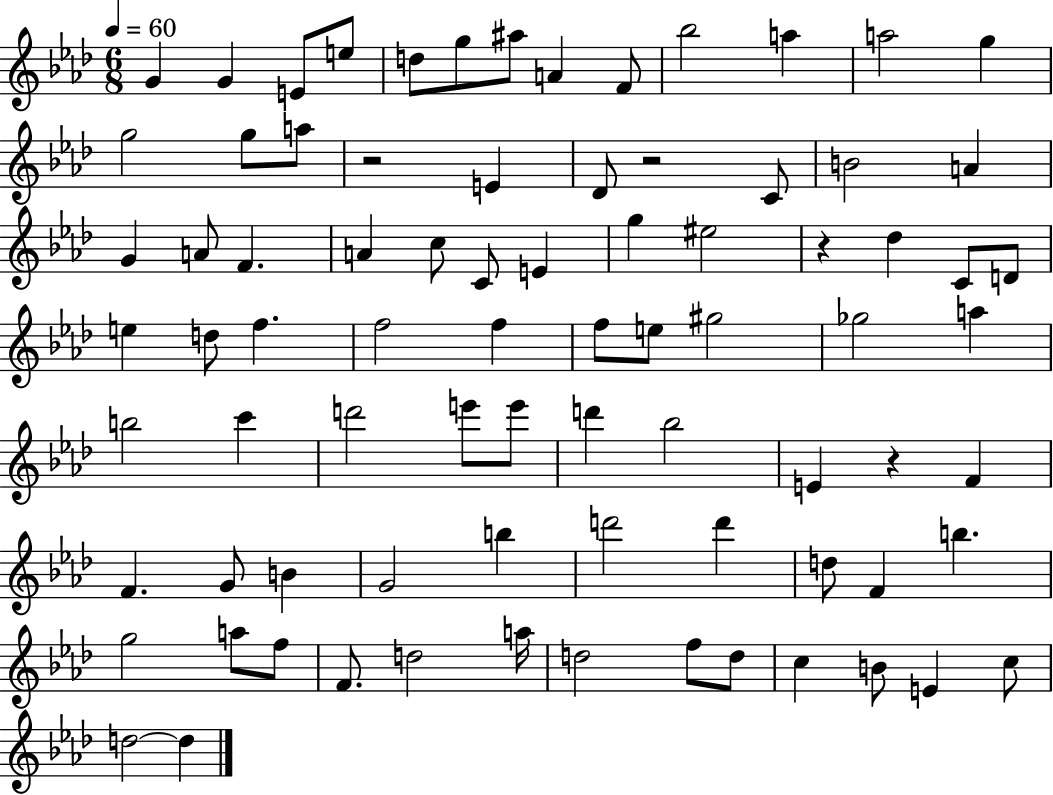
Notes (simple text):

G4/q G4/q E4/e E5/e D5/e G5/e A#5/e A4/q F4/e Bb5/h A5/q A5/h G5/q G5/h G5/e A5/e R/h E4/q Db4/e R/h C4/e B4/h A4/q G4/q A4/e F4/q. A4/q C5/e C4/e E4/q G5/q E#5/h R/q Db5/q C4/e D4/e E5/q D5/e F5/q. F5/h F5/q F5/e E5/e G#5/h Gb5/h A5/q B5/h C6/q D6/h E6/e E6/e D6/q Bb5/h E4/q R/q F4/q F4/q. G4/e B4/q G4/h B5/q D6/h D6/q D5/e F4/q B5/q. G5/h A5/e F5/e F4/e. D5/h A5/s D5/h F5/e D5/e C5/q B4/e E4/q C5/e D5/h D5/q